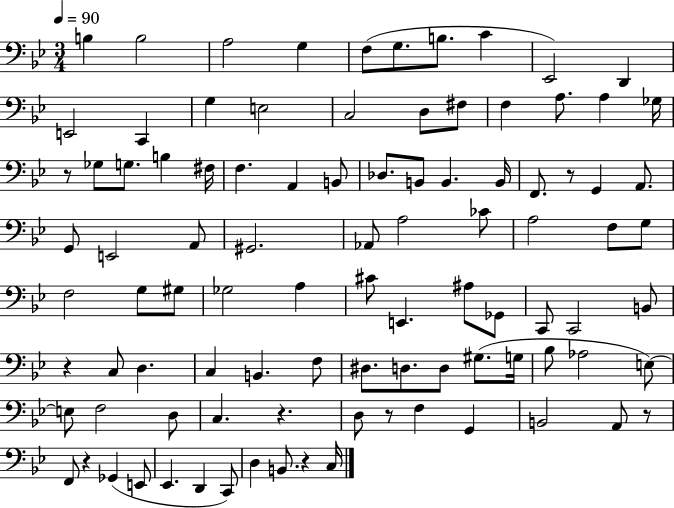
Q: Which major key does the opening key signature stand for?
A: Bb major